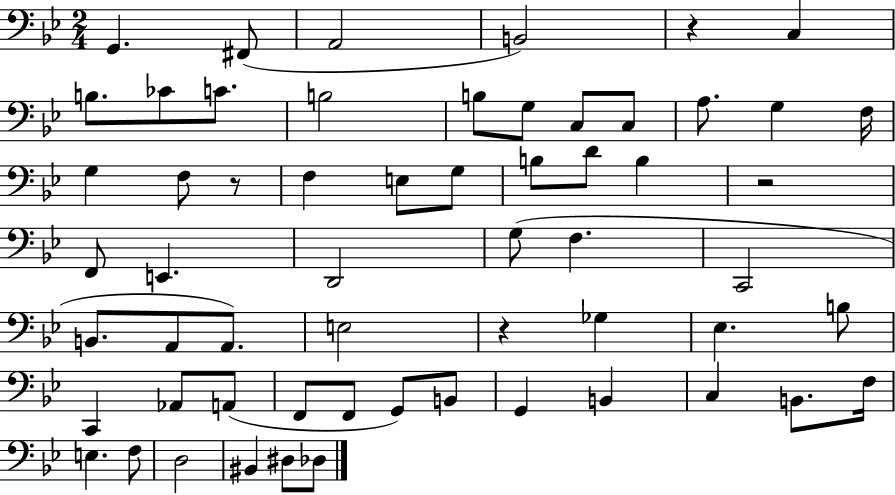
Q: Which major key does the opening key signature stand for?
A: Bb major